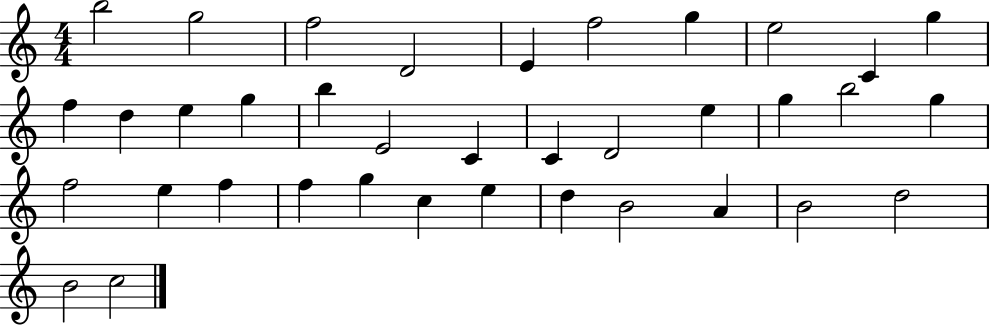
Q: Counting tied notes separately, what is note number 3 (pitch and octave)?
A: F5